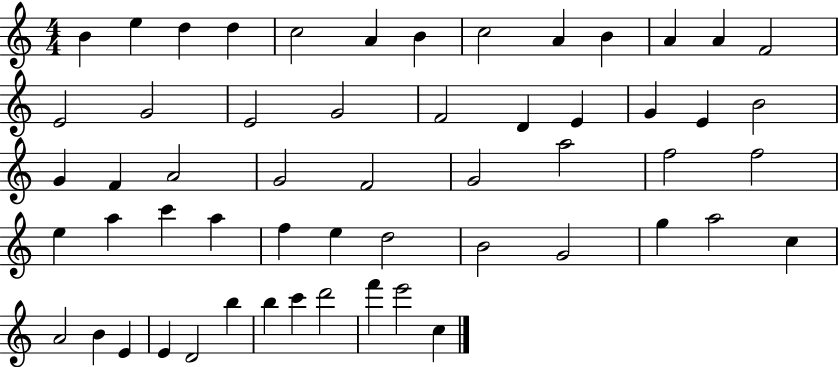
{
  \clef treble
  \numericTimeSignature
  \time 4/4
  \key c \major
  b'4 e''4 d''4 d''4 | c''2 a'4 b'4 | c''2 a'4 b'4 | a'4 a'4 f'2 | \break e'2 g'2 | e'2 g'2 | f'2 d'4 e'4 | g'4 e'4 b'2 | \break g'4 f'4 a'2 | g'2 f'2 | g'2 a''2 | f''2 f''2 | \break e''4 a''4 c'''4 a''4 | f''4 e''4 d''2 | b'2 g'2 | g''4 a''2 c''4 | \break a'2 b'4 e'4 | e'4 d'2 b''4 | b''4 c'''4 d'''2 | f'''4 e'''2 c''4 | \break \bar "|."
}